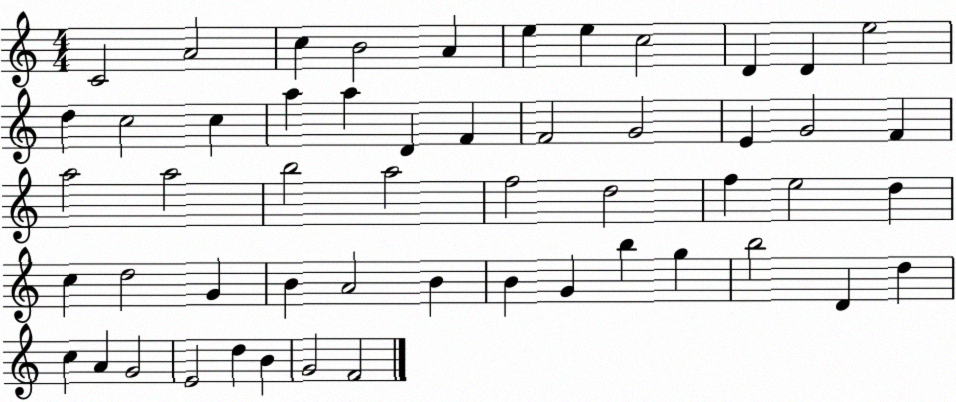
X:1
T:
M:4/4
L:1/8
K:C
C4 A4 | c2 B4 A2 | e2 e2 c4 | D2 D2 e4 |
d2 c4 c2 | a2 a2 D2 F2 | F4 G4 | E2 G4 F2 |
a4 a4 | b4 a4 | f4 d4 | f2 e4 d2 |
c2 d4 G2 | B2 A4 B2 | B2 G2 b2 g2 | b4 D2 d2 |
c2 A2 G4 | E4 d2 B2 | G4 F4 |]